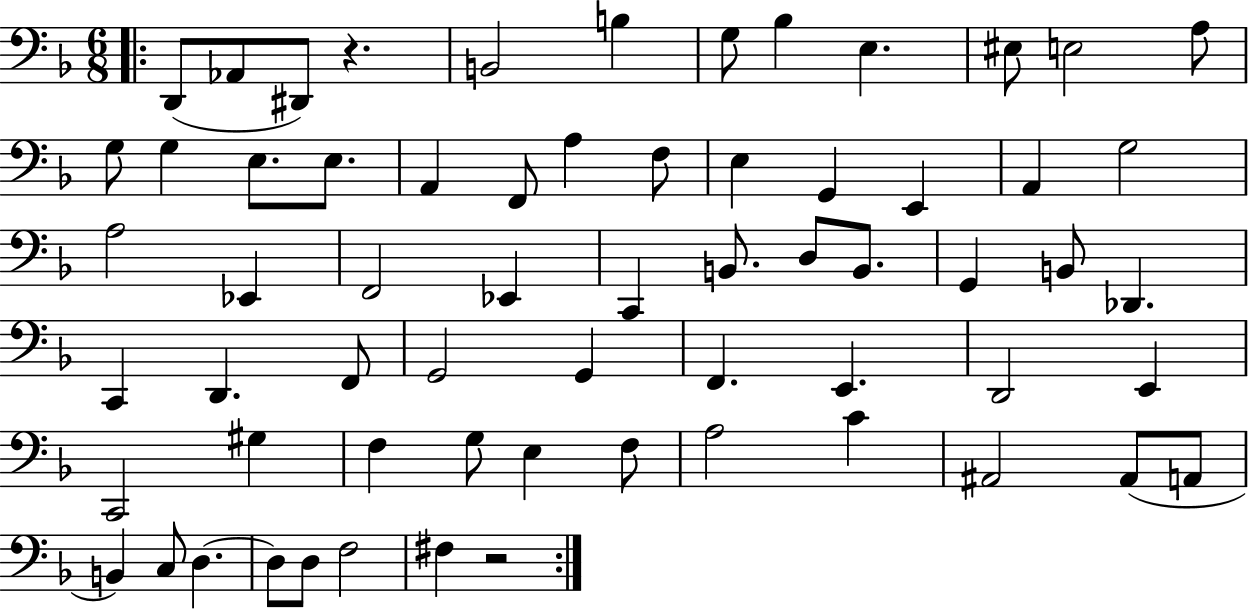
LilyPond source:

{
  \clef bass
  \numericTimeSignature
  \time 6/8
  \key f \major
  \repeat volta 2 { \bar ".|:" d,8( aes,8 dis,8) r4. | b,2 b4 | g8 bes4 e4. | eis8 e2 a8 | \break g8 g4 e8. e8. | a,4 f,8 a4 f8 | e4 g,4 e,4 | a,4 g2 | \break a2 ees,4 | f,2 ees,4 | c,4 b,8. d8 b,8. | g,4 b,8 des,4. | \break c,4 d,4. f,8 | g,2 g,4 | f,4. e,4. | d,2 e,4 | \break c,2 gis4 | f4 g8 e4 f8 | a2 c'4 | ais,2 ais,8( a,8 | \break b,4) c8 d4.~ | d8 d8 f2 | fis4 r2 | }
}